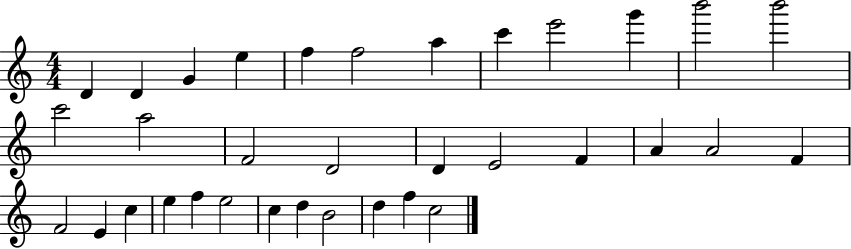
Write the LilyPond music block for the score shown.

{
  \clef treble
  \numericTimeSignature
  \time 4/4
  \key c \major
  d'4 d'4 g'4 e''4 | f''4 f''2 a''4 | c'''4 e'''2 g'''4 | b'''2 b'''2 | \break c'''2 a''2 | f'2 d'2 | d'4 e'2 f'4 | a'4 a'2 f'4 | \break f'2 e'4 c''4 | e''4 f''4 e''2 | c''4 d''4 b'2 | d''4 f''4 c''2 | \break \bar "|."
}